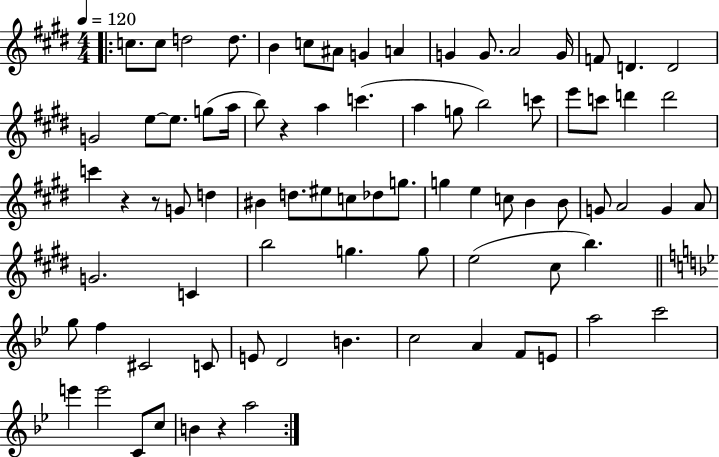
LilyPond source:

{
  \clef treble
  \numericTimeSignature
  \time 4/4
  \key e \major
  \tempo 4 = 120
  \repeat volta 2 { \bar ".|:" c''8. c''8 d''2 d''8. | b'4 c''8 ais'8 g'4 a'4 | g'4 g'8. a'2 g'16 | f'8 d'4. d'2 | \break g'2 e''8~ e''8. g''8( a''16 | b''8) r4 a''4 c'''4.( | a''4 g''8 b''2) c'''8 | e'''8 c'''8 d'''4 d'''2 | \break c'''4 r4 r8 g'8 d''4 | bis'4 d''8. eis''8 c''8 des''8 g''8. | g''4 e''4 c''8 b'4 b'8 | g'8 a'2 g'4 a'8 | \break g'2. c'4 | b''2 g''4. g''8 | e''2( cis''8 b''4.) | \bar "||" \break \key bes \major g''8 f''4 cis'2 c'8 | e'8 d'2 b'4. | c''2 a'4 f'8 e'8 | a''2 c'''2 | \break e'''4 e'''2 c'8 c''8 | b'4 r4 a''2 | }
}